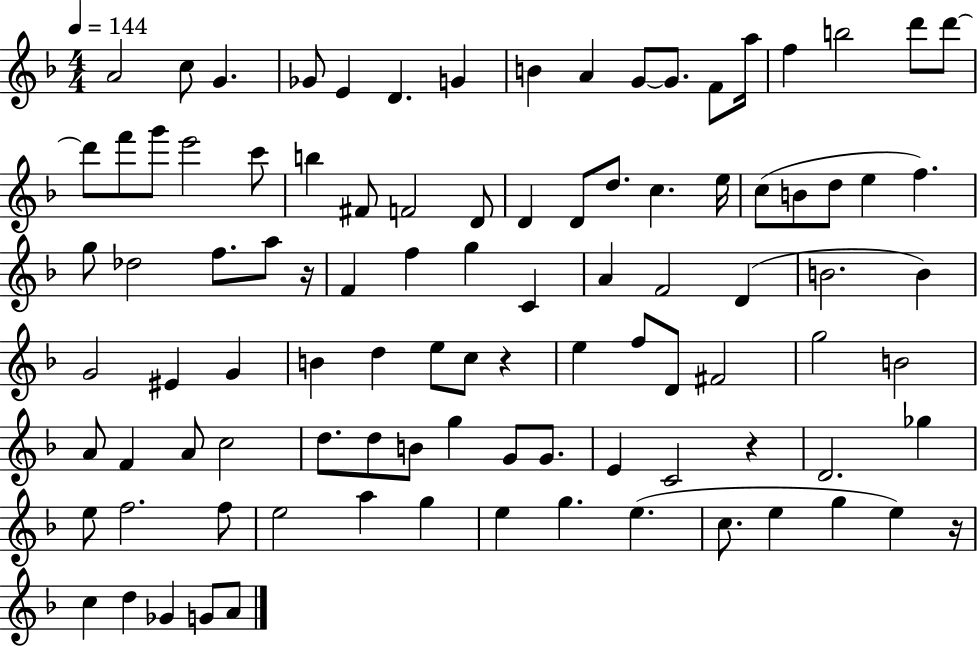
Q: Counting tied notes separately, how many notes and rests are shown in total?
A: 98